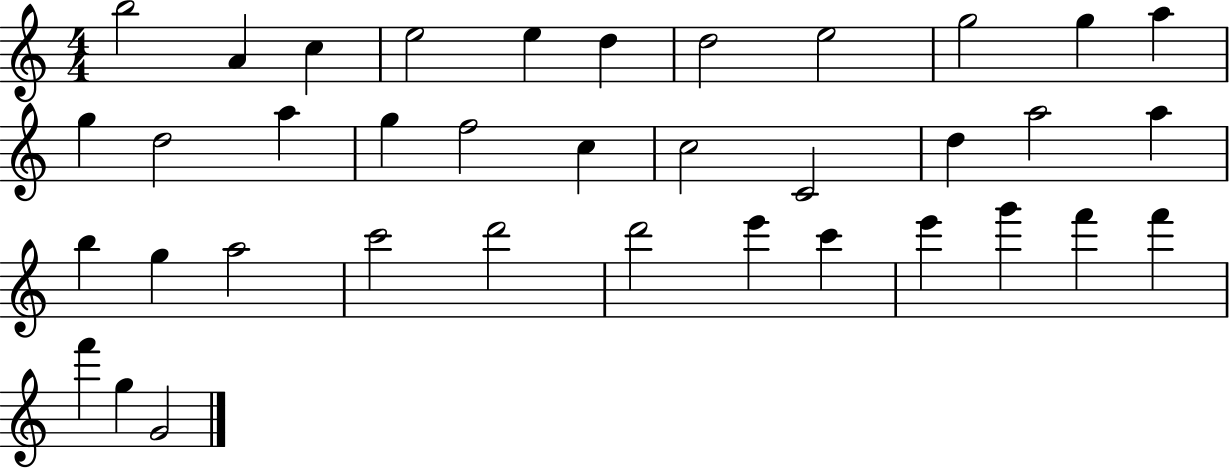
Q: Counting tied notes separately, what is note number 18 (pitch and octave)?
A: C5